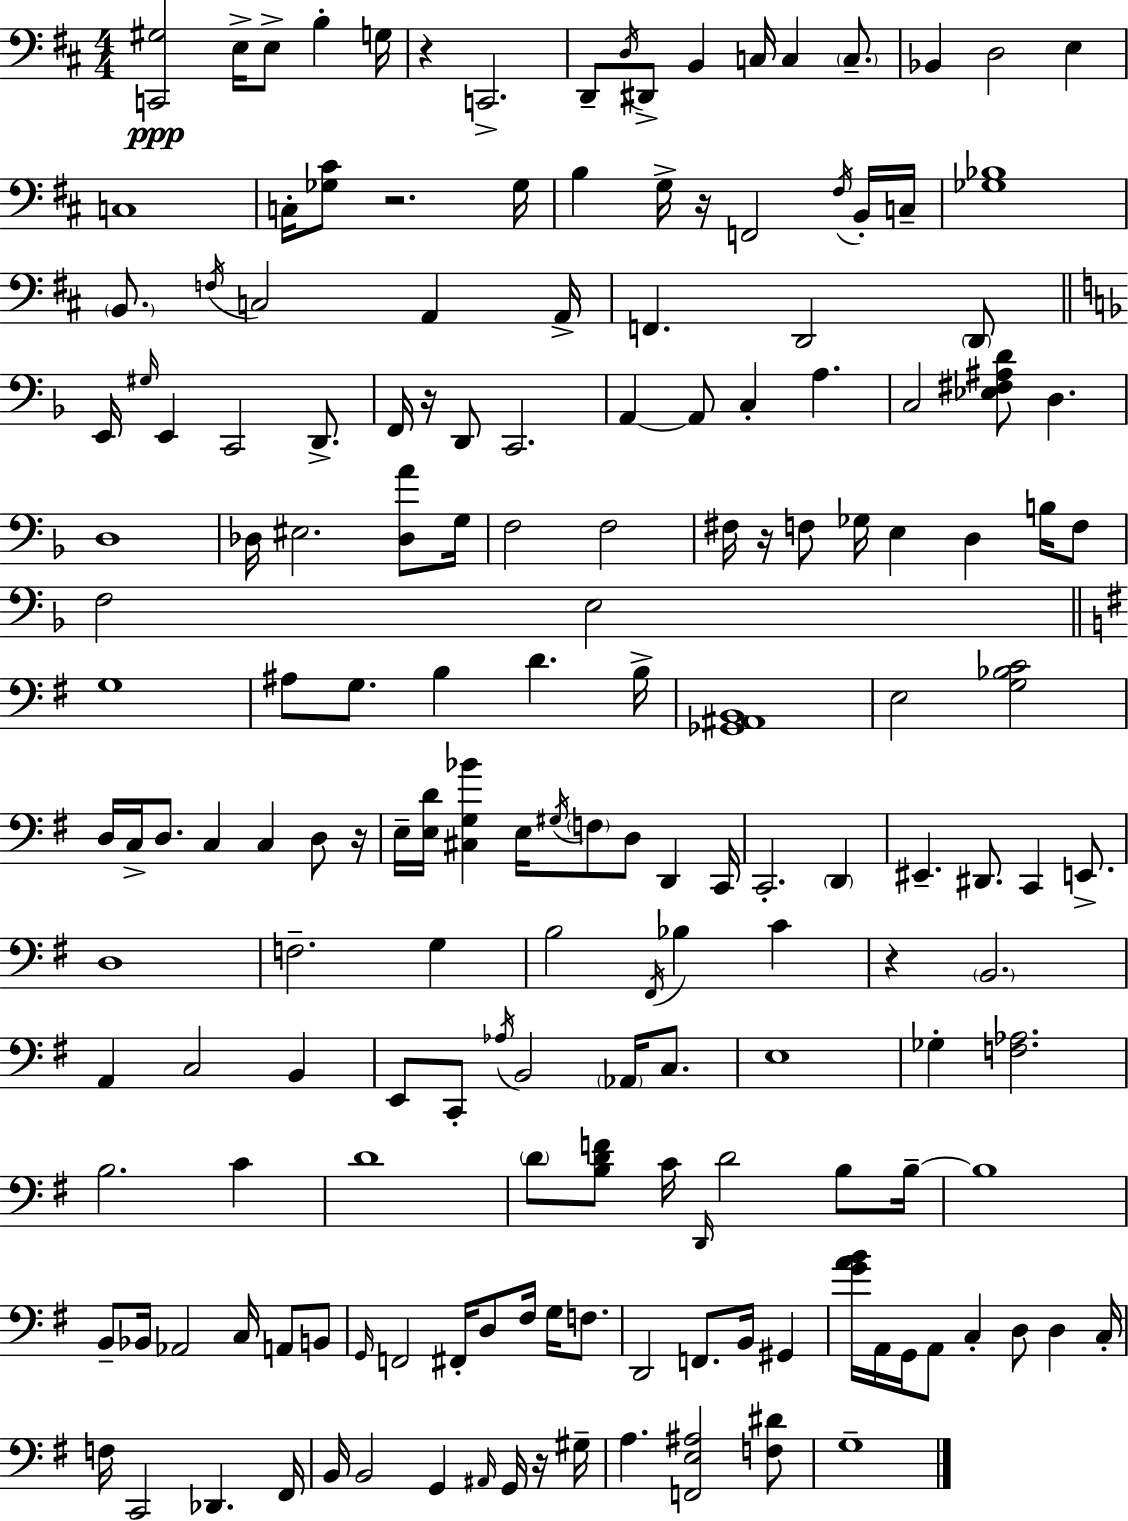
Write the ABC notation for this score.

X:1
T:
M:4/4
L:1/8
K:D clef=bass
!ppp![=C,,^G,]4 !accent!E,/2 !accent!E, .B,2 =G,/2 | z2 !accent!=C,,6 | !tenuto!D,, {/D,/2} !accent!^D,, B,,2 =C,/2 =C,2 !tenuto!=C,3/2 | _B,,2 D,4 E,2 |
=C,8 | .=C,/2 [_G,^C] z6 _G,/2 | B,2 !accent!G,/2 z/2 =F,,4 {/^F,/2} .B,,/2 !tenuto!=C,/2 | [_G,_B,]8 |
B,,3/2 {/=F,/2} =C,4 A,,2 !accent!A,,/2 | =F,,3 D,,4 D,, ||
K:Dm clef=bass
E,,/2 {^G,/2} E,,2 C,,4 !accent!D,,3/2 | F,,/2 z/2 D,, C,,6 | A,,2- A,, .C,2 A,3 | C,4 [_E,^F,^A,D] D,3 |
D,8 | _D,/2 ^E,6 [_D,A] G,/2 | F,4 F,4 | ^F,/2 z/2 =F, _G,/2 E,2 D,2 =B,/2 =F, |
F,4 E,4 ||
K:G clef=bass
G,8 | ^A, G,3/2 B,2 D3 !accent!B,/2 | [_G,,^A,,B,,]8 | E,4 [G,_B,C]4 |
D,/2 !accent!C,/2 D,3/2 C,2 C,2 D, z/2 | !tenuto!E,/2 [E,D]/2 [^C,G,_B]2 E,/2 {/^G,/2} =F, D, D,,2 =C,,/2 | .C,,6 D,,2 | !tenuto!^E,,3 ^D,,3/2 C,,2 !accent!=E,,3/2 |
D,8 | !tenuto!=F,6 G,2 | B,4 {/F,,/2} _B,2 C2 | z2 B,,6 |
A,,2 C,4 B,,2 | E,, .C,, {/_A,/2} B,,4 _A,,/2 C,3/2 | E,8 | ._G,2 [=F,_A,]6 |
B,6 C2 | D8 | D [B,D=F] C/2 {D,,/2} D4 B, !tenuto!B,/2- | B,8 |
!tenuto!B,, _B,,/2 _A,,4 C,/2 =A,, =B,, | {G,,/2} =F,,4 .^F,,/2 D, ^F,/2 G,/2 =F,3/2 | D,,4 =F,,3/2 B,,/2 ^G,,2 | [GAB]/2 A,,/2 G,,/2 A,, .C,2 D, D,2 .C,/2 |
=F,/2 C,,4 _D,,3 ^F,,/2 | B,,/2 B,,4 G,,2 {^A,,/2} G,,/2 z/2 !tenuto!^G,/2 | A,3 [=F,,E,^A,]4 [=F,^D] | !tenuto!G,8 |]